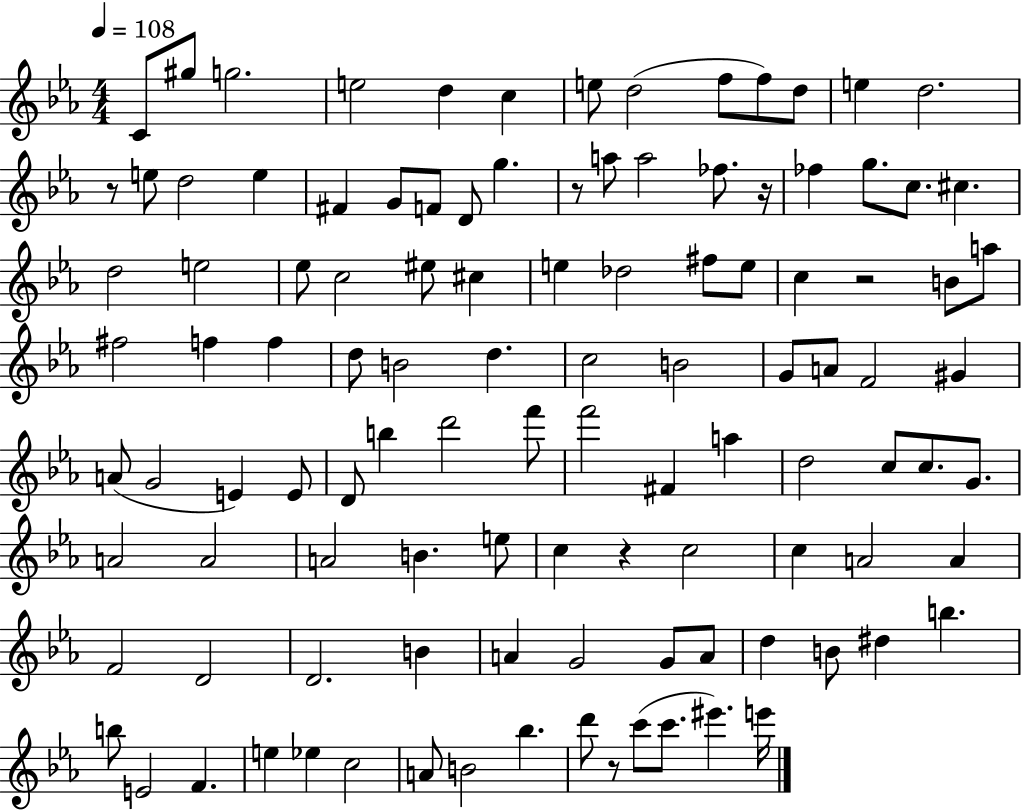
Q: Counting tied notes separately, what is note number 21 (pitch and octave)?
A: G5